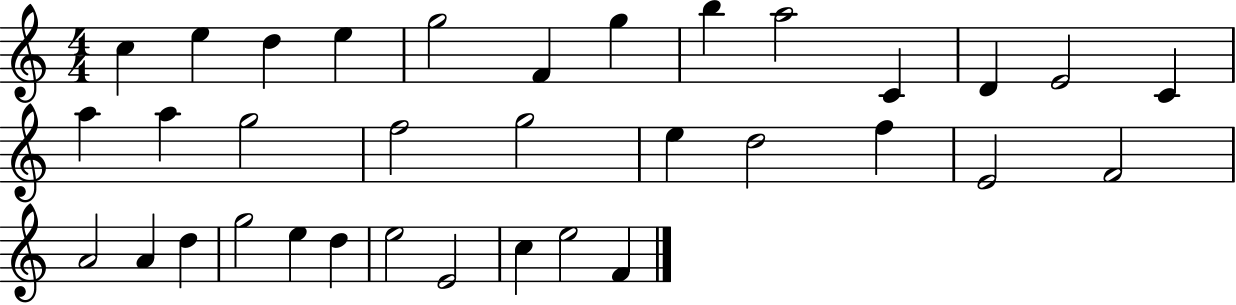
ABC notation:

X:1
T:
M:4/4
L:1/8
K:C
c2 e2 d2 e2 | g4 F2 g2 | b2 a4 C2 | D2 E4 C2 |
a2 a2 g4 | f4 g4 | e2 d4 f2 | E4 F4 |
A4 A2 d2 | g4 e2 d2 | e4 E4 | c2 e4 F2 |]